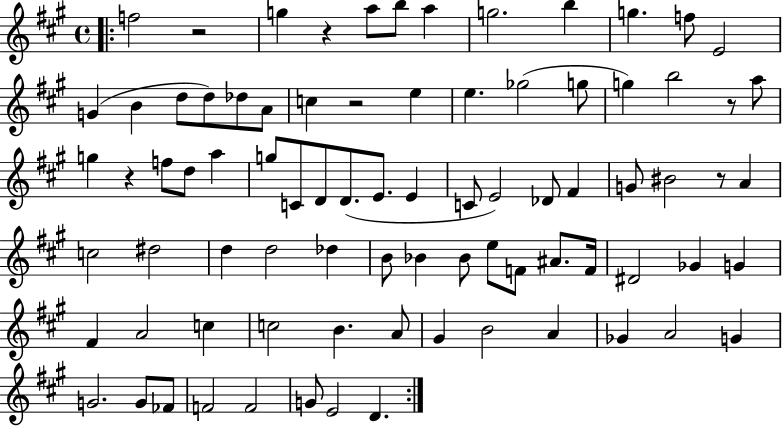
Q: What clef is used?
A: treble